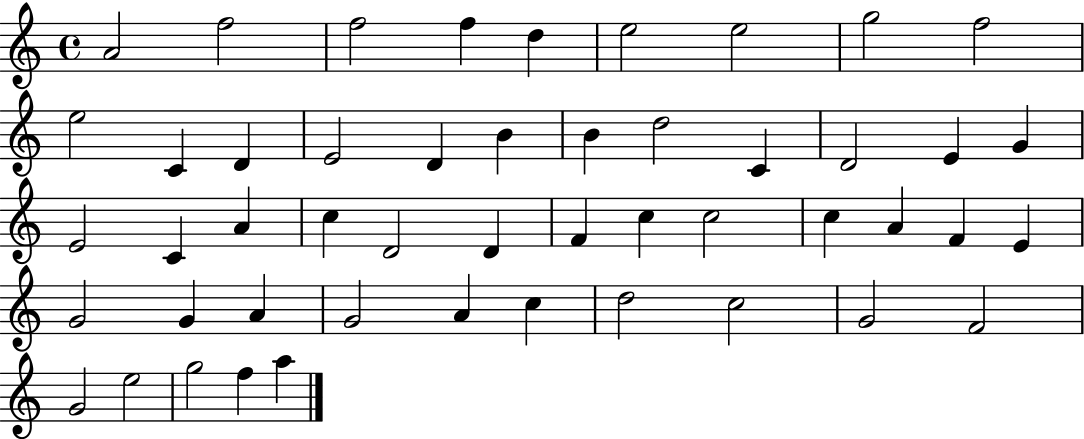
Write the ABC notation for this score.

X:1
T:
M:C
L:1/8
K:C
A4 f4 | f4 f2 d2 | e4 e4 | g4 f4 |
e4 C2 D2 | E4 D2 B2 | B2 d4 C2 | D4 E2 G2 |
E4 C2 A2 | c2 D4 D2 | F2 c2 c4 | c2 A2 F2 E2 |
G4 G2 A2 | G4 A2 c2 | d4 c4 | G4 F4 |
G4 e4 | g4 f2 a2 |]